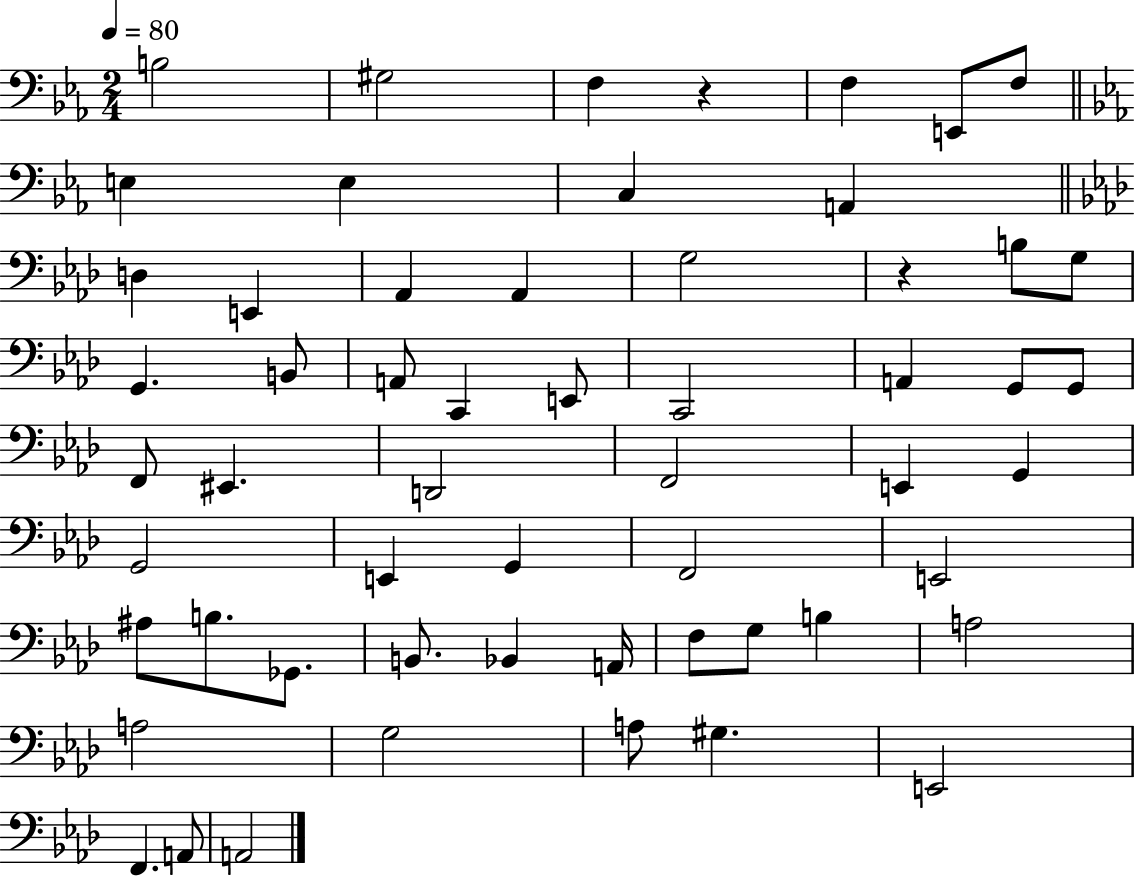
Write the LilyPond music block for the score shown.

{
  \clef bass
  \numericTimeSignature
  \time 2/4
  \key ees \major
  \tempo 4 = 80
  b2 | gis2 | f4 r4 | f4 e,8 f8 | \break \bar "||" \break \key ees \major e4 e4 | c4 a,4 | \bar "||" \break \key aes \major d4 e,4 | aes,4 aes,4 | g2 | r4 b8 g8 | \break g,4. b,8 | a,8 c,4 e,8 | c,2 | a,4 g,8 g,8 | \break f,8 eis,4. | d,2 | f,2 | e,4 g,4 | \break g,2 | e,4 g,4 | f,2 | e,2 | \break ais8 b8. ges,8. | b,8. bes,4 a,16 | f8 g8 b4 | a2 | \break a2 | g2 | a8 gis4. | e,2 | \break f,4. a,8 | a,2 | \bar "|."
}